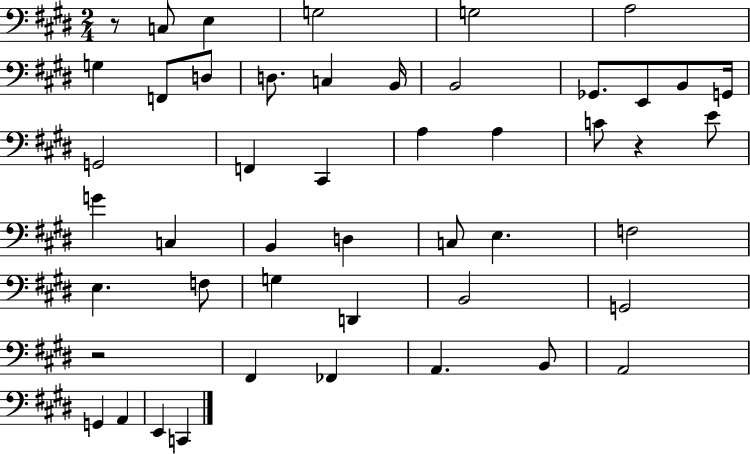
{
  \clef bass
  \numericTimeSignature
  \time 2/4
  \key e \major
  r8 c8 e4 | g2 | g2 | a2 | \break g4 f,8 d8 | d8. c4 b,16 | b,2 | ges,8. e,8 b,8 g,16 | \break g,2 | f,4 cis,4 | a4 a4 | c'8 r4 e'8 | \break g'4 c4 | b,4 d4 | c8 e4. | f2 | \break e4. f8 | g4 d,4 | b,2 | g,2 | \break r2 | fis,4 fes,4 | a,4. b,8 | a,2 | \break g,4 a,4 | e,4 c,4 | \bar "|."
}